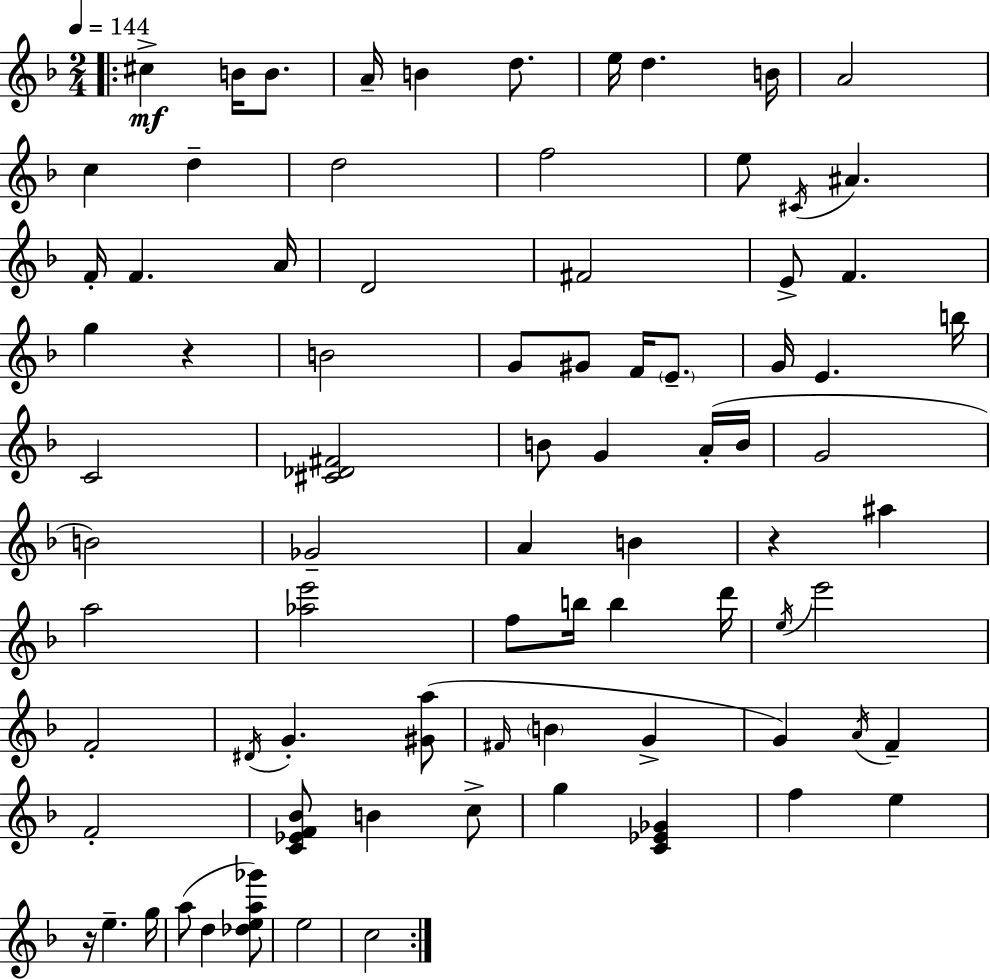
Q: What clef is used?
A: treble